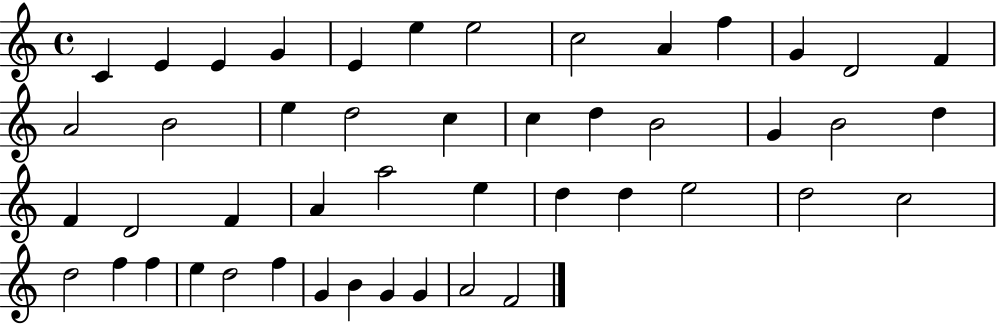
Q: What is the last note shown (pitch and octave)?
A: F4